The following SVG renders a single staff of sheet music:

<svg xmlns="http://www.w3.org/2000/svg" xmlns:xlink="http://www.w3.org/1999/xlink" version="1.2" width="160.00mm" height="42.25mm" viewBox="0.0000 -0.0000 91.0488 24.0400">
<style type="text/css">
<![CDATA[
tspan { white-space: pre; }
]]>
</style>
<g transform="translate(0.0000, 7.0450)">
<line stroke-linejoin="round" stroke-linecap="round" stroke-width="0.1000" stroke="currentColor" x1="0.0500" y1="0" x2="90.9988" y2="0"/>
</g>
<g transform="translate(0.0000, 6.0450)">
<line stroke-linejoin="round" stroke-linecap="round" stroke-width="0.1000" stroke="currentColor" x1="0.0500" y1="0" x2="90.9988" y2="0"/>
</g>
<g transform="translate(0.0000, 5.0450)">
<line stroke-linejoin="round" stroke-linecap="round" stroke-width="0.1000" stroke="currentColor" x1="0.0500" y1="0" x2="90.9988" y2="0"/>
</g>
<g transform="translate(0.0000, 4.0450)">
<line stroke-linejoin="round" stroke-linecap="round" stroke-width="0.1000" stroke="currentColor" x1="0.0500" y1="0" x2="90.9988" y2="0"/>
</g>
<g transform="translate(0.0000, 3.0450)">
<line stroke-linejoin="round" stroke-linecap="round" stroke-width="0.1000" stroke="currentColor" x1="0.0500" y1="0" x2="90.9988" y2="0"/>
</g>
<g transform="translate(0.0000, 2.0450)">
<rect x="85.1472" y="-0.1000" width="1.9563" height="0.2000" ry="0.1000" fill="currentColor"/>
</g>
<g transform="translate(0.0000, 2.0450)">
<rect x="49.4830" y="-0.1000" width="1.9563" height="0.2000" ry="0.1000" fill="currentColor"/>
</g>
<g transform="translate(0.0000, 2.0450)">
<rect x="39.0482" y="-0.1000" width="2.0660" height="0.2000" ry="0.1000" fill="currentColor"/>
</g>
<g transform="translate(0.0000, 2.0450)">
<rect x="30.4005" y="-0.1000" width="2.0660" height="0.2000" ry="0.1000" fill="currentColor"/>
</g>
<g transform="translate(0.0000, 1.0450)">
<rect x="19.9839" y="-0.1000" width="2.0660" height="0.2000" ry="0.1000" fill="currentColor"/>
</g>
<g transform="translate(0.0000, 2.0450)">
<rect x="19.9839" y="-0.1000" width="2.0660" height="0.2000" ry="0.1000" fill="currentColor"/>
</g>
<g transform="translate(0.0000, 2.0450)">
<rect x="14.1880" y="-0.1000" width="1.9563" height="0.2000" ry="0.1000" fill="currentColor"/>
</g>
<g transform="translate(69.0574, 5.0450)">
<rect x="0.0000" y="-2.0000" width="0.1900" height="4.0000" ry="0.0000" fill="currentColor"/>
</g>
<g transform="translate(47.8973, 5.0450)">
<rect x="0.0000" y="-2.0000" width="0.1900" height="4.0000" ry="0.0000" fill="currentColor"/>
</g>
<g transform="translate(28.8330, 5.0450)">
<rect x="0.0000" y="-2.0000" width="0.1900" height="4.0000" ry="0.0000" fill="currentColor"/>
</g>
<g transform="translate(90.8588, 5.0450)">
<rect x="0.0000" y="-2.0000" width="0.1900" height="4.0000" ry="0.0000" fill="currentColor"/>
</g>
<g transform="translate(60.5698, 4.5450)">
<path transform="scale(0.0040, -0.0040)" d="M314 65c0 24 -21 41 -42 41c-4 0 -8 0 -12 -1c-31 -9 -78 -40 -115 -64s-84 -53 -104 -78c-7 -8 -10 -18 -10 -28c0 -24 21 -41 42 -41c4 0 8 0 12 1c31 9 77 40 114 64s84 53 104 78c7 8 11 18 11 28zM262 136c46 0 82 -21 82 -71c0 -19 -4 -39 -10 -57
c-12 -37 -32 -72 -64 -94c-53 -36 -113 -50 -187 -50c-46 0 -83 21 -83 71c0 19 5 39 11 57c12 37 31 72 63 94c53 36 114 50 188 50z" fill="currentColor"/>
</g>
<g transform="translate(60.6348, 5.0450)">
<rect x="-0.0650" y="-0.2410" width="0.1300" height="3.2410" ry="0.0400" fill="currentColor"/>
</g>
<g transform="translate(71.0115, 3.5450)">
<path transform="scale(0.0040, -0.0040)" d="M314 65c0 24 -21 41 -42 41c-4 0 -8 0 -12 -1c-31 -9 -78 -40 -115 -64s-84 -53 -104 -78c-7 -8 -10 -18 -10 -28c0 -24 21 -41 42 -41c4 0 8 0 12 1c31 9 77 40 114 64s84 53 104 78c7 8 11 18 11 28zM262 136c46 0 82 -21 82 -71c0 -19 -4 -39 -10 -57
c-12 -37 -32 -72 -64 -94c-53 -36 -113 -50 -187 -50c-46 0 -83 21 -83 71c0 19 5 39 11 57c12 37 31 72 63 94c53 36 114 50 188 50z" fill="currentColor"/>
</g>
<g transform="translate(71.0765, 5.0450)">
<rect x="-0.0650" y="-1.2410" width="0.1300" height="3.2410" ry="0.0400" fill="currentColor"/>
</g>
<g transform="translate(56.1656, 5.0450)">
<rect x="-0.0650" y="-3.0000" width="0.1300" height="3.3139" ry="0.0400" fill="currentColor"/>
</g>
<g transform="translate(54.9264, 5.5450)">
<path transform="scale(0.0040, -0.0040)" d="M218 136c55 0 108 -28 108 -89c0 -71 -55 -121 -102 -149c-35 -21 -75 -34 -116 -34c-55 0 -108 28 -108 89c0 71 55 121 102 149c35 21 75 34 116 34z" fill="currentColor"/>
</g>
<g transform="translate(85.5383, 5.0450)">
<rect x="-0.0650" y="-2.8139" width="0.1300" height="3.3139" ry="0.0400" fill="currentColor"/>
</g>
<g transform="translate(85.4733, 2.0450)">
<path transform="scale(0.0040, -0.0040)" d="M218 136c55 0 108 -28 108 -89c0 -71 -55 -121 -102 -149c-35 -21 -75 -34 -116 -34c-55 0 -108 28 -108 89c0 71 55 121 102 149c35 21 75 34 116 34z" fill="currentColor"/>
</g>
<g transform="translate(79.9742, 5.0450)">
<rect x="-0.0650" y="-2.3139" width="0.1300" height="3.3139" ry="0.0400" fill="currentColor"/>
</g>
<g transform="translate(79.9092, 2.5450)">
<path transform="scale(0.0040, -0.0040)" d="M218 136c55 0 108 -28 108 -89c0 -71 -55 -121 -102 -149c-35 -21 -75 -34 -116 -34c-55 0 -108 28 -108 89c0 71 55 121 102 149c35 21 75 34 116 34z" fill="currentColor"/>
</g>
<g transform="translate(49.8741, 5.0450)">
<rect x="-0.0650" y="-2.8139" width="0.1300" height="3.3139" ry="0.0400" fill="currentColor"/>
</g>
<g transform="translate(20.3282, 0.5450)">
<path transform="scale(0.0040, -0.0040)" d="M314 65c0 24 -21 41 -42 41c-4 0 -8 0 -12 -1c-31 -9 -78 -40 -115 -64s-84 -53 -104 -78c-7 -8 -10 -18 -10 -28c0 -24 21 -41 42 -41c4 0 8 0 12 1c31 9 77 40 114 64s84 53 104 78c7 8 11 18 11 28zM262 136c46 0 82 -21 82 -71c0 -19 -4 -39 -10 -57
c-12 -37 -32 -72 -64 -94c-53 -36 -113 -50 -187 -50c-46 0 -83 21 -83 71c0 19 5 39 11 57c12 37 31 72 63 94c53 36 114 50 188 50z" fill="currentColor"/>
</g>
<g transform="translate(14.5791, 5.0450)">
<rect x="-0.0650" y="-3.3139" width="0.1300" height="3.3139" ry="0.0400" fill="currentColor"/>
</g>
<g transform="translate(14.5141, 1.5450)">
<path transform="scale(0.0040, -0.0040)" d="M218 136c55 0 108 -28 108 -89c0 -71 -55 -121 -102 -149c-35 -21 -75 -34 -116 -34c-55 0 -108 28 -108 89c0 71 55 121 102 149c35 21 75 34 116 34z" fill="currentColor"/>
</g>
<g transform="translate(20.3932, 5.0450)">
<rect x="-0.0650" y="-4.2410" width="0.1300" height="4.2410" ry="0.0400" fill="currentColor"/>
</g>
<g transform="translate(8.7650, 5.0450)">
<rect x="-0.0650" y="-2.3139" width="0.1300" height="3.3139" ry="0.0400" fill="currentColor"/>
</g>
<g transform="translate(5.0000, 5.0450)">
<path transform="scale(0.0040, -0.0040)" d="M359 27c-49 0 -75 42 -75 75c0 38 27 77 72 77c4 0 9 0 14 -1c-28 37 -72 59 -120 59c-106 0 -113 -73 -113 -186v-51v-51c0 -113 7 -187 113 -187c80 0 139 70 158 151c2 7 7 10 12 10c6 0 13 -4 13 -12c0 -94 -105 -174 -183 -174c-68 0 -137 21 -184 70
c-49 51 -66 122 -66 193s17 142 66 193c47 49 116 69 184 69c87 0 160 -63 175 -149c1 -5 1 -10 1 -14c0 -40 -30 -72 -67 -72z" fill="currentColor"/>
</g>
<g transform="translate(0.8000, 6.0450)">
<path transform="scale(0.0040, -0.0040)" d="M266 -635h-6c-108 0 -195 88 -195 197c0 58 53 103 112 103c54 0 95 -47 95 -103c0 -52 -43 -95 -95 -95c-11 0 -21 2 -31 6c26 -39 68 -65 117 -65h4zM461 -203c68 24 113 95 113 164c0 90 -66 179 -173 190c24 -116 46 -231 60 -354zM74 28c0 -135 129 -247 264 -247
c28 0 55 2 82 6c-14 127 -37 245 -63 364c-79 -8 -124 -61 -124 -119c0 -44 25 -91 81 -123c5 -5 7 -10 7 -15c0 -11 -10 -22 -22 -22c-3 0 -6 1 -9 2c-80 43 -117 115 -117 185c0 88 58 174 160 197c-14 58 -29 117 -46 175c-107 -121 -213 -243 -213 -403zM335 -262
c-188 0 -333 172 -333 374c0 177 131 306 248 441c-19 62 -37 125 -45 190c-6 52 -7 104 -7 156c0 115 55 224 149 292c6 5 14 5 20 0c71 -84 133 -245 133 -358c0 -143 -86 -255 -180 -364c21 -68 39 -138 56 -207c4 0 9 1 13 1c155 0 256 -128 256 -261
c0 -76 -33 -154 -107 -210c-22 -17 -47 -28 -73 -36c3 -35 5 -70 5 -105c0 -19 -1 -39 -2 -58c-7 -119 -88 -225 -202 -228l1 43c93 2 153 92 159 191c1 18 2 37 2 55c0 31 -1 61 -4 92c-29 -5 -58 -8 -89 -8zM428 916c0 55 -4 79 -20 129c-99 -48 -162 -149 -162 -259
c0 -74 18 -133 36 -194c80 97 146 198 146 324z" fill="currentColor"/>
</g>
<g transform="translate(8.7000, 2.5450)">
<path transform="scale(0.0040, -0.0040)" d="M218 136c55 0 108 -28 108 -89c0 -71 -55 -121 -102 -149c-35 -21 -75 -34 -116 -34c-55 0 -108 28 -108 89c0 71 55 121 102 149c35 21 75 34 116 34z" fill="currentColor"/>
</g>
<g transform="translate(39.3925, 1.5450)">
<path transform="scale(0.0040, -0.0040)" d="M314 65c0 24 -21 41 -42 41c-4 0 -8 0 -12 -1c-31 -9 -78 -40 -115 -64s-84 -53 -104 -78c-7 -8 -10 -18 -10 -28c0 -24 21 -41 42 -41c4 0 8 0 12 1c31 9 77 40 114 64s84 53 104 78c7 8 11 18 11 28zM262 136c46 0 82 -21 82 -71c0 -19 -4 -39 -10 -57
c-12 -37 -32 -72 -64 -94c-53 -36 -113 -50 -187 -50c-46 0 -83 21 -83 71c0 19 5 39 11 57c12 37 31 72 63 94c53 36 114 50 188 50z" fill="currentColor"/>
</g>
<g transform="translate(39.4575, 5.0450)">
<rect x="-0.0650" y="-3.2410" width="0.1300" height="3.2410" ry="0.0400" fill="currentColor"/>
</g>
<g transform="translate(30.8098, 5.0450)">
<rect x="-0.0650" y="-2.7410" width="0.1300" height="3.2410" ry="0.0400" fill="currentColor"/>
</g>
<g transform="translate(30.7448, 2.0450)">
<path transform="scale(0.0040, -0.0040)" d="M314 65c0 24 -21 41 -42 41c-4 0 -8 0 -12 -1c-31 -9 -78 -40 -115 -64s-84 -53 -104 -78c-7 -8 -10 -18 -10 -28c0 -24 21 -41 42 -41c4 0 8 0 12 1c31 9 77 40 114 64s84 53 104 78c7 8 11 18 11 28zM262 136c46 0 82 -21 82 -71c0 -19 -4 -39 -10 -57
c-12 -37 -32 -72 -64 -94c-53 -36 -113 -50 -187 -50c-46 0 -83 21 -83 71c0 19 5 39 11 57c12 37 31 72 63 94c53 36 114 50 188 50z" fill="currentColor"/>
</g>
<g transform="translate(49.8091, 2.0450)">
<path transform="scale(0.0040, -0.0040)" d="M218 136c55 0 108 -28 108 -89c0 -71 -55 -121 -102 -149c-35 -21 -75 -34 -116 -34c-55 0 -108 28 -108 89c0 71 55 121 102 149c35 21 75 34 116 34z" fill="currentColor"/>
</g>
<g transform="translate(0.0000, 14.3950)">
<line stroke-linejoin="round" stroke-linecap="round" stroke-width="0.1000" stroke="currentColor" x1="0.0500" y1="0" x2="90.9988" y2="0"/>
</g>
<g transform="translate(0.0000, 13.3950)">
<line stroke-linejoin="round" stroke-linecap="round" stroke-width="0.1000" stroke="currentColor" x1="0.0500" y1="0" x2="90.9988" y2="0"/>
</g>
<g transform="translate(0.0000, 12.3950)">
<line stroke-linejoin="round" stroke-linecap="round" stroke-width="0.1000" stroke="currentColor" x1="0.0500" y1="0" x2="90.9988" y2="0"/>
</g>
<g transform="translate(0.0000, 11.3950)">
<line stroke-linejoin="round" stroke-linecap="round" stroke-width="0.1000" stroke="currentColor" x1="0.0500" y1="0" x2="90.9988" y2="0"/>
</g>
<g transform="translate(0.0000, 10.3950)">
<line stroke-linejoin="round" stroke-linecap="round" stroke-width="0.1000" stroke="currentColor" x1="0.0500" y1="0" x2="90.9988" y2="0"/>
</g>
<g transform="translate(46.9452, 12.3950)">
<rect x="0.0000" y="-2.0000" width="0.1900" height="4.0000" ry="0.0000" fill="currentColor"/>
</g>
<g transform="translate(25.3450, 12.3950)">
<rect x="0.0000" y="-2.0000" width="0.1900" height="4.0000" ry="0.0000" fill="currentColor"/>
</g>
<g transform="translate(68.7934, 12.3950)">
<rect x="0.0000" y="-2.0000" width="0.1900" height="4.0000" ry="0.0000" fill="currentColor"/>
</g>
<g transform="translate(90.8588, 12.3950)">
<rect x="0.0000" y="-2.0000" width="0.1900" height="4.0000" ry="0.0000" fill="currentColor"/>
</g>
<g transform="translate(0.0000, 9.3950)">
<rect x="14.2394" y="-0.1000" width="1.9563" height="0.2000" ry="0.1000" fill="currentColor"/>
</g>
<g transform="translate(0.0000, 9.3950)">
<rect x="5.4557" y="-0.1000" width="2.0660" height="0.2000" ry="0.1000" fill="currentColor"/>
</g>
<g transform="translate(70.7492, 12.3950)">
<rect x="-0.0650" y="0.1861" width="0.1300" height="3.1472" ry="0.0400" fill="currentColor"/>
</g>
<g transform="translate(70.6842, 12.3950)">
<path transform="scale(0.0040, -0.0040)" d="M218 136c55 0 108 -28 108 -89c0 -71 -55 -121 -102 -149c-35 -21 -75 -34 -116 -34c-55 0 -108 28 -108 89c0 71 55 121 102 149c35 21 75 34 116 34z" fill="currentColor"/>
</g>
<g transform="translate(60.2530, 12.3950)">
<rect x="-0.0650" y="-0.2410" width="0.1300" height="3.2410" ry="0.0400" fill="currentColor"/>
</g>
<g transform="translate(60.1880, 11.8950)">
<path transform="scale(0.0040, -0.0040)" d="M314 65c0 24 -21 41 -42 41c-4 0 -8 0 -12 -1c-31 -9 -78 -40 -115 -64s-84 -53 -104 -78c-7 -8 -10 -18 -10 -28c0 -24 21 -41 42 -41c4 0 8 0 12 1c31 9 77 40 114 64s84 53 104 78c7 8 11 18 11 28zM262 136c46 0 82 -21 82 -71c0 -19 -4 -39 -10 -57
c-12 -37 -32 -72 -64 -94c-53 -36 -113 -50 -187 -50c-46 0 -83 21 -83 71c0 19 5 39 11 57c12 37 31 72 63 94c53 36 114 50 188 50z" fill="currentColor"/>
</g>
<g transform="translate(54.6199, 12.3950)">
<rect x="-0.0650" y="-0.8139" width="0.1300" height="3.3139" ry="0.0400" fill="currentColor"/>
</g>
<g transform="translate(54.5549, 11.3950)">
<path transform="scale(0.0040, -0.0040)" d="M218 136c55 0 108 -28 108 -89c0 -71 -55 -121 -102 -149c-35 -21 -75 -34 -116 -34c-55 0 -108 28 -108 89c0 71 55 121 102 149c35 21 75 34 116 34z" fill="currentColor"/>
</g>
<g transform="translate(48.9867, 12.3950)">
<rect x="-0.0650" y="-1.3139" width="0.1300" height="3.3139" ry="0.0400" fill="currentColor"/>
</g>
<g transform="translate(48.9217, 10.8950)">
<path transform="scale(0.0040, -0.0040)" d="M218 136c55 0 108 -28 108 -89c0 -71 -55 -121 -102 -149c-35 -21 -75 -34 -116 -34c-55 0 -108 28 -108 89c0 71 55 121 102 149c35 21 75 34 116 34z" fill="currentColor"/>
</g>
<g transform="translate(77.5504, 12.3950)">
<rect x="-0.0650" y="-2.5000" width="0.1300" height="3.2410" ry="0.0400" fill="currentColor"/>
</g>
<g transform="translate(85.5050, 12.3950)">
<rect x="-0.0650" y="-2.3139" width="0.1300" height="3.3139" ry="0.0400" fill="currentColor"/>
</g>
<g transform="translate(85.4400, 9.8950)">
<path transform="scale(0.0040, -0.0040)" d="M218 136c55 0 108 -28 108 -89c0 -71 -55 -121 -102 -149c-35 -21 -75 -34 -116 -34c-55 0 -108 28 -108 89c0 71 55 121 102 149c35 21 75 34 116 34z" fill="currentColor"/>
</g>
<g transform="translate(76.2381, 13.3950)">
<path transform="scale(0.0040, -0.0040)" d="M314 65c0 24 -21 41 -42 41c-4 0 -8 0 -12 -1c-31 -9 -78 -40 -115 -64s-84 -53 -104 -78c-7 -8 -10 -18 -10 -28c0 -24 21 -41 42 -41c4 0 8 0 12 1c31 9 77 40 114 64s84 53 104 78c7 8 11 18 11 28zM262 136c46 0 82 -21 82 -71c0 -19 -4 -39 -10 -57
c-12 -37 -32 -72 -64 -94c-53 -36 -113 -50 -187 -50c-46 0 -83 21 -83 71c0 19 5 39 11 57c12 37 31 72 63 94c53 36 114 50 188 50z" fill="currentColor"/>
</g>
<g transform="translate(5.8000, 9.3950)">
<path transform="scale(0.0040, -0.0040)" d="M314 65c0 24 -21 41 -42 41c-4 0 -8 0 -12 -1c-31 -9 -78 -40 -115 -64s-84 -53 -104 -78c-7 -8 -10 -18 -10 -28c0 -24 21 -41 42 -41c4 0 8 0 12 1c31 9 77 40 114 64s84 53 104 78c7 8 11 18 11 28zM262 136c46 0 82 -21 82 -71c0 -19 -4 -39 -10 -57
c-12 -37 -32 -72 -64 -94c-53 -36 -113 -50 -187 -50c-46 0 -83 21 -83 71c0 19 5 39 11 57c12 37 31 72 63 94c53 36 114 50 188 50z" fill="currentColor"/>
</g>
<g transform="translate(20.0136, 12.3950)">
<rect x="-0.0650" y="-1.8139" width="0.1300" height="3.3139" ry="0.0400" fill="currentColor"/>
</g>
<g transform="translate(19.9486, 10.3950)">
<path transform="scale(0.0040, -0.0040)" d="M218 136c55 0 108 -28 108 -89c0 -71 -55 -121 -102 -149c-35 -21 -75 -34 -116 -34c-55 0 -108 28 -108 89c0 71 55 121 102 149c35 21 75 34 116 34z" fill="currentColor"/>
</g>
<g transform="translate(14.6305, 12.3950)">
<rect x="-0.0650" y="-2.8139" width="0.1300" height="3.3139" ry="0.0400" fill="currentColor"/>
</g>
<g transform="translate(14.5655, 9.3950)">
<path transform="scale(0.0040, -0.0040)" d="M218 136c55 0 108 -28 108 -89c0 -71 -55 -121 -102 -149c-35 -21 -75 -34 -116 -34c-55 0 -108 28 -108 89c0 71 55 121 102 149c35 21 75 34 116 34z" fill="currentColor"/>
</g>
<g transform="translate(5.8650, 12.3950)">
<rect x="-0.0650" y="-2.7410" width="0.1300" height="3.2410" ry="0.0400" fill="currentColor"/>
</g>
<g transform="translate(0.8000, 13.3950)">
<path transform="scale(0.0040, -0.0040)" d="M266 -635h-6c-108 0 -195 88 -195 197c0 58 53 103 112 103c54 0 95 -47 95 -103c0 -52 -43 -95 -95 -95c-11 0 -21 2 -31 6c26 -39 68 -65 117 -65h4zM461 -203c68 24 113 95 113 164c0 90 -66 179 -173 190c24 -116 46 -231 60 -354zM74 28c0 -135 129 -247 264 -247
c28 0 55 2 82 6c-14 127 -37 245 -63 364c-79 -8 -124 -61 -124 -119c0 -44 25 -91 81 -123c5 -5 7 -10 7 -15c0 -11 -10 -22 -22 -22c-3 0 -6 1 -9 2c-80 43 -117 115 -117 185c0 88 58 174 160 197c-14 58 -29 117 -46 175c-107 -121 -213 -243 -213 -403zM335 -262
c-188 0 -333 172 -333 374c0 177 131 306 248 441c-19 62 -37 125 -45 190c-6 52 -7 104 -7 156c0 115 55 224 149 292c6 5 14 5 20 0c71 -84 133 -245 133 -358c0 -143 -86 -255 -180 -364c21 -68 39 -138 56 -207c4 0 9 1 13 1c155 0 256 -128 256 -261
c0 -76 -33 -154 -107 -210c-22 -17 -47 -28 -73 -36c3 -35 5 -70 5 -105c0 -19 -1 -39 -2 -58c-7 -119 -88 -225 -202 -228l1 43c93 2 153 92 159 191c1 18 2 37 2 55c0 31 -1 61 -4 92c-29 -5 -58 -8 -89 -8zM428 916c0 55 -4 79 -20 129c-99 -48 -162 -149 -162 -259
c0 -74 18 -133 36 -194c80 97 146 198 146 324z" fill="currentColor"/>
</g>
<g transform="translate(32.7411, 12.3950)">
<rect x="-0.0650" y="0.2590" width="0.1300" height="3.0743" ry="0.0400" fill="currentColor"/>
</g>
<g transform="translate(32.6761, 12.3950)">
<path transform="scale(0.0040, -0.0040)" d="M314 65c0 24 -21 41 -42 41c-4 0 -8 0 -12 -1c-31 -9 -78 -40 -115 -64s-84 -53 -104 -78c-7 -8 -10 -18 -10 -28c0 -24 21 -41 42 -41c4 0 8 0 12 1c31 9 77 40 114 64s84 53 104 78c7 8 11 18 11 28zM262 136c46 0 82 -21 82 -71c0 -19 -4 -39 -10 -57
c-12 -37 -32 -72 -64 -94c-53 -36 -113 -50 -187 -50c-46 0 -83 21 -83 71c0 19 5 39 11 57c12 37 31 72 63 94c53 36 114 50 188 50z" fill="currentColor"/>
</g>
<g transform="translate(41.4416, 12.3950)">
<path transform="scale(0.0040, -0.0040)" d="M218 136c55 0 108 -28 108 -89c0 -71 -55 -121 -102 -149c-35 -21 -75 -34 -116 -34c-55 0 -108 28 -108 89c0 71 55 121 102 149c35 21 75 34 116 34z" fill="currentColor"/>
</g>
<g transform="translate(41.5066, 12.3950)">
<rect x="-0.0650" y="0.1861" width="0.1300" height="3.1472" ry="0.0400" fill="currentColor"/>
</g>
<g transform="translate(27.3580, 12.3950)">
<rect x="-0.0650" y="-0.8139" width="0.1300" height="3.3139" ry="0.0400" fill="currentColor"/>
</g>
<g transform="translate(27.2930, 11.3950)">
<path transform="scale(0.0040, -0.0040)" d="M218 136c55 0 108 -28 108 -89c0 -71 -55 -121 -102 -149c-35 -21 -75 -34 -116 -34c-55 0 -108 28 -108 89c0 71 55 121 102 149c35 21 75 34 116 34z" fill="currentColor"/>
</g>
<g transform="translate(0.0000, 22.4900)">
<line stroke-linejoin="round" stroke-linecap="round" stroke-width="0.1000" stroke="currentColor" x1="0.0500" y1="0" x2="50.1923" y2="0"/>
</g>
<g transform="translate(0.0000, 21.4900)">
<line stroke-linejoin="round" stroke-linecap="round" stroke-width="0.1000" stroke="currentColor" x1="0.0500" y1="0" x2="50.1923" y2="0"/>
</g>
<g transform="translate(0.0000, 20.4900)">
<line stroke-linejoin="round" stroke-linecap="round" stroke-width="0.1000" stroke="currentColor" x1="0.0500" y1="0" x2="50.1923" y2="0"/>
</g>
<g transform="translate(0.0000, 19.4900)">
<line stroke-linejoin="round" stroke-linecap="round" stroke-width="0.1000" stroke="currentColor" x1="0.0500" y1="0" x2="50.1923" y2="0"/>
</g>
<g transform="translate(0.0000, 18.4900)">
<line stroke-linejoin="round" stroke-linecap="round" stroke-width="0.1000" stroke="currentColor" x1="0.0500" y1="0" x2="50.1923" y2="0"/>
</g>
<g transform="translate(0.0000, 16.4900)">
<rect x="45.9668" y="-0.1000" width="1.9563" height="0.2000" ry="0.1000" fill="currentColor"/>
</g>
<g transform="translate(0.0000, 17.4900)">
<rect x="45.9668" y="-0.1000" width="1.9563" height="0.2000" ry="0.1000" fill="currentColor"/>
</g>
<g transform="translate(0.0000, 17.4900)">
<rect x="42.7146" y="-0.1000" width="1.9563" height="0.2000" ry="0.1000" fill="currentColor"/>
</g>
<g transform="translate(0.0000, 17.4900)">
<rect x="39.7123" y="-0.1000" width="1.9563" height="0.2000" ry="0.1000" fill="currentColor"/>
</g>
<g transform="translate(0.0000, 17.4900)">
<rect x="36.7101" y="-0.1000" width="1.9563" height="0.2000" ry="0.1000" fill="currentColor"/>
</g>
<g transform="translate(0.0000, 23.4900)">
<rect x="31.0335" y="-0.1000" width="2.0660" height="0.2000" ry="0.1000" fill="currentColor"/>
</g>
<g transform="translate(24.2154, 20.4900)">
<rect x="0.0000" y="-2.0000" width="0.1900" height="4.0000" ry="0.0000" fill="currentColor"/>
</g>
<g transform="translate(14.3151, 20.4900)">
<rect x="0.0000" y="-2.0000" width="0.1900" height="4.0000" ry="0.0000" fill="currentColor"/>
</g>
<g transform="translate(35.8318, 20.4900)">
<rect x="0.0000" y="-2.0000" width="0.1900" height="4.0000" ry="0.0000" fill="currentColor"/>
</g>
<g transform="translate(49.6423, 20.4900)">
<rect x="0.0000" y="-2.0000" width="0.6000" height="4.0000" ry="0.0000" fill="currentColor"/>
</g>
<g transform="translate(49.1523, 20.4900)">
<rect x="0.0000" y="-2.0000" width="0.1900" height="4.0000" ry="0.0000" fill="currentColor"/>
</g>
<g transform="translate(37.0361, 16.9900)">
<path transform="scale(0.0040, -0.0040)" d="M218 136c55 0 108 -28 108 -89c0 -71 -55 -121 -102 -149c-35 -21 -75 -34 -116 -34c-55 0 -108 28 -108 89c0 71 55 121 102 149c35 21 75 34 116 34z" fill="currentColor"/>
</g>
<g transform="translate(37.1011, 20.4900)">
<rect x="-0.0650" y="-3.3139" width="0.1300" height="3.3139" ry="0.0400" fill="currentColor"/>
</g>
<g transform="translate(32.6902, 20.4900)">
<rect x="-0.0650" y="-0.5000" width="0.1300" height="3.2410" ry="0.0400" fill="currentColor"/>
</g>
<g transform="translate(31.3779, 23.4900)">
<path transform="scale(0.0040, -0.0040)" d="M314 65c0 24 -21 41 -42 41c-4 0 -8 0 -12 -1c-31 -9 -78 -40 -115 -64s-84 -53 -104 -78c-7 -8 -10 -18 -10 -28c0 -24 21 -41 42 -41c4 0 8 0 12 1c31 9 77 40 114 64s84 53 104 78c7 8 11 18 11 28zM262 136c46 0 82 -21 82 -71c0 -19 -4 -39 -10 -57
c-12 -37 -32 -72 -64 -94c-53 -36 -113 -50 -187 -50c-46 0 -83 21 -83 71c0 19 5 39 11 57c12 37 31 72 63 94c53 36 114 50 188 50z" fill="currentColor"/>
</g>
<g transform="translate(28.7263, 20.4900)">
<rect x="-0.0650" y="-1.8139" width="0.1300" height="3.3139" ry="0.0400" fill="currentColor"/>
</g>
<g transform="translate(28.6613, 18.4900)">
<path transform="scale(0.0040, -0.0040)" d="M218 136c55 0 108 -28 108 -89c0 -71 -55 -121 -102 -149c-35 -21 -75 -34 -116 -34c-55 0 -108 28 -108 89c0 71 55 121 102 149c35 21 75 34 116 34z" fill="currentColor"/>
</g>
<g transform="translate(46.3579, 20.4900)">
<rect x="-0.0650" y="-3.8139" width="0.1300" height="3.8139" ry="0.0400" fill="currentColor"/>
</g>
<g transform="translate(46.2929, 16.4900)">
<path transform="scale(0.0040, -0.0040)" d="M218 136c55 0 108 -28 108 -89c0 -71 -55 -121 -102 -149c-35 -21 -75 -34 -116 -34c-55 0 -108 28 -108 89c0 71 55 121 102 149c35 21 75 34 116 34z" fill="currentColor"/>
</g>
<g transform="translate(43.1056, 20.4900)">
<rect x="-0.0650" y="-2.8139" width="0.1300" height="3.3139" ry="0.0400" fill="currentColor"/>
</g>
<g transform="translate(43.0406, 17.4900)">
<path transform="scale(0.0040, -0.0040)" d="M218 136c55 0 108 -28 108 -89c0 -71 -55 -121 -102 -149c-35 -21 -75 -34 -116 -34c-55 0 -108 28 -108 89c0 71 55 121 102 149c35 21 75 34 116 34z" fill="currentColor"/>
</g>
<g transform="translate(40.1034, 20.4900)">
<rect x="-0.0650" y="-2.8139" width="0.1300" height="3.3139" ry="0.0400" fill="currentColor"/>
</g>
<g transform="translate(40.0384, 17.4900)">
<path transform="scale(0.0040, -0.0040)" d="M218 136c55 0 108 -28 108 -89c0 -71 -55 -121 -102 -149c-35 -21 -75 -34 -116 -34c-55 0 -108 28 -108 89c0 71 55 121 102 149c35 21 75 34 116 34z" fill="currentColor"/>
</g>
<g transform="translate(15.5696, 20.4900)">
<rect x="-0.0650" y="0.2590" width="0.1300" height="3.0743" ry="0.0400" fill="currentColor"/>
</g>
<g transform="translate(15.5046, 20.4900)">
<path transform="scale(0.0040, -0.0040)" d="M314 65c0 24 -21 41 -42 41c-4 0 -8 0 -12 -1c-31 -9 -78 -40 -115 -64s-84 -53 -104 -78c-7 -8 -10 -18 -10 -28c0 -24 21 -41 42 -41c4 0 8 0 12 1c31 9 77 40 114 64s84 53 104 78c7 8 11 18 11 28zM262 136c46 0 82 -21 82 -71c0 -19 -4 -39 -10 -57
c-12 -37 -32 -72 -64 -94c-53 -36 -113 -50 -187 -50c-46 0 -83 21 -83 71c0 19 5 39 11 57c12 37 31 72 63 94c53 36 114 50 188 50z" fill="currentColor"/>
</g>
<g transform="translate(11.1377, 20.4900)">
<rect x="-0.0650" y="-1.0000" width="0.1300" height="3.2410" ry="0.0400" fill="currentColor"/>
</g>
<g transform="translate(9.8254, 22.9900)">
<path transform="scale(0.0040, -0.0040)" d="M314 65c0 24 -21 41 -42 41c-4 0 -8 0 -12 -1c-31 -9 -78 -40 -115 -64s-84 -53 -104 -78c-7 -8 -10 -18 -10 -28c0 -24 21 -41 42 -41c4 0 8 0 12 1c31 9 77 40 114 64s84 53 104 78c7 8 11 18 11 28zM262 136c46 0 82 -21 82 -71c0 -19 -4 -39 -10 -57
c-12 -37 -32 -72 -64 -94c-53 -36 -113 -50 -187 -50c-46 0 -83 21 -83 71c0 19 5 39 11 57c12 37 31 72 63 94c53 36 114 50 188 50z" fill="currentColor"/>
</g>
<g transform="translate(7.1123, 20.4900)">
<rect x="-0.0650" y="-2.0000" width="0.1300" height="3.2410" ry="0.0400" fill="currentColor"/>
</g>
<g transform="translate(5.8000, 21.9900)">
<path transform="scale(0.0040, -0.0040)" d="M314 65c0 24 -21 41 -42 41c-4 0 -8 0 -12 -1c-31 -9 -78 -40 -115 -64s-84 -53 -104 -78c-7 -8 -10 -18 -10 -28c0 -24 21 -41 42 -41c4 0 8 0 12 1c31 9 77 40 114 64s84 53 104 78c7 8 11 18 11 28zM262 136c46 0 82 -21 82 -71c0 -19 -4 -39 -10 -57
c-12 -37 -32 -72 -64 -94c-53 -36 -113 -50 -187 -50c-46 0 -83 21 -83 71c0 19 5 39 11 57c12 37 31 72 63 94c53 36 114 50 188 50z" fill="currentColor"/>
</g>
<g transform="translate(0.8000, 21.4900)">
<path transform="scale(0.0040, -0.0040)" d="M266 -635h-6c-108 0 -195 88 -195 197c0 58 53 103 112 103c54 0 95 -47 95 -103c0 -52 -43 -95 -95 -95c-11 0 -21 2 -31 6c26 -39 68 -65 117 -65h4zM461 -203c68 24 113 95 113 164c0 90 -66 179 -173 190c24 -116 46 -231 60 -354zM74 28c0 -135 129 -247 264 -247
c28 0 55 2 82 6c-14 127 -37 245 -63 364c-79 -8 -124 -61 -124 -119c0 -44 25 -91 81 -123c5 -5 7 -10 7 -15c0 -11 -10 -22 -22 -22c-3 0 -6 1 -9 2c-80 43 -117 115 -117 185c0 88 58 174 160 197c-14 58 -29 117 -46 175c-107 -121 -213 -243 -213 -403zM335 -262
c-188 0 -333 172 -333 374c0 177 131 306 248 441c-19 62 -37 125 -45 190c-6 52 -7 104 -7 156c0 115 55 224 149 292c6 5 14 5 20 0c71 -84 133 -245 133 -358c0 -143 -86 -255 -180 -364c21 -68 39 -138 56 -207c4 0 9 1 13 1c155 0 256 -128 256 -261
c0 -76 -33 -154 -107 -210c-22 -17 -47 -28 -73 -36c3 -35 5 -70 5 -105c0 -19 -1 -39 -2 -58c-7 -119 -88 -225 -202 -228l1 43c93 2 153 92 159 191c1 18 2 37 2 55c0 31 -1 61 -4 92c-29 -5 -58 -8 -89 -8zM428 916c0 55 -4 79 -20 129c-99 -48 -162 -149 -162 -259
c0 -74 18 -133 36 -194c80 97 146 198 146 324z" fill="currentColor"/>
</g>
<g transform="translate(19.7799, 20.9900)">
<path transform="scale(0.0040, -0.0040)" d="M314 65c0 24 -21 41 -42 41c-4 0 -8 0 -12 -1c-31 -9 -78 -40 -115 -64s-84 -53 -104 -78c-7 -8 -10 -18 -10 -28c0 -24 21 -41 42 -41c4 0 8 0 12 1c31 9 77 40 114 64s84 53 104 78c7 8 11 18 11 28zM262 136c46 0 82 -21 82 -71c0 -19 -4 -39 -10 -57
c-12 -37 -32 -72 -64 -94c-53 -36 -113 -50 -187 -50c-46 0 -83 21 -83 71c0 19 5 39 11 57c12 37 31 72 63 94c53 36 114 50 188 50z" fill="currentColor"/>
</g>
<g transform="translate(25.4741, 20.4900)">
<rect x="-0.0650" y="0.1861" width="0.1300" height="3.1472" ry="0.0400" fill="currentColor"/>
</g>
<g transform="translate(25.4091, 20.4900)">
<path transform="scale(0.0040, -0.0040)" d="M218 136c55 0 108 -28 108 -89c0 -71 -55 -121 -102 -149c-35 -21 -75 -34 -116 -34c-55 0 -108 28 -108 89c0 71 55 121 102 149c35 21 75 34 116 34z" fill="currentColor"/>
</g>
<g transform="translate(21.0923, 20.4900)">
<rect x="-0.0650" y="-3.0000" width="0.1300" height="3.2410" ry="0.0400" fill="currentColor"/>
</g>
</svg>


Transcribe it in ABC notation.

X:1
T:
M:C
L:1/8
K:C
g2 b2 d'4 | a4 b4 | a2 A2 c4 | e4 g2 a2 |
a4 a2 f2 | d2 B4 B2 | e2 d2 c4 | B2 G4 g2 |
F4 D4 | B4 A4 | B2 f2 C4 | b2 a2 a2 c'2 |]